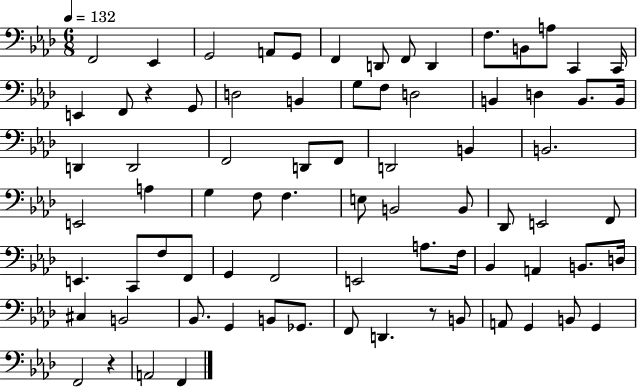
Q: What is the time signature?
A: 6/8